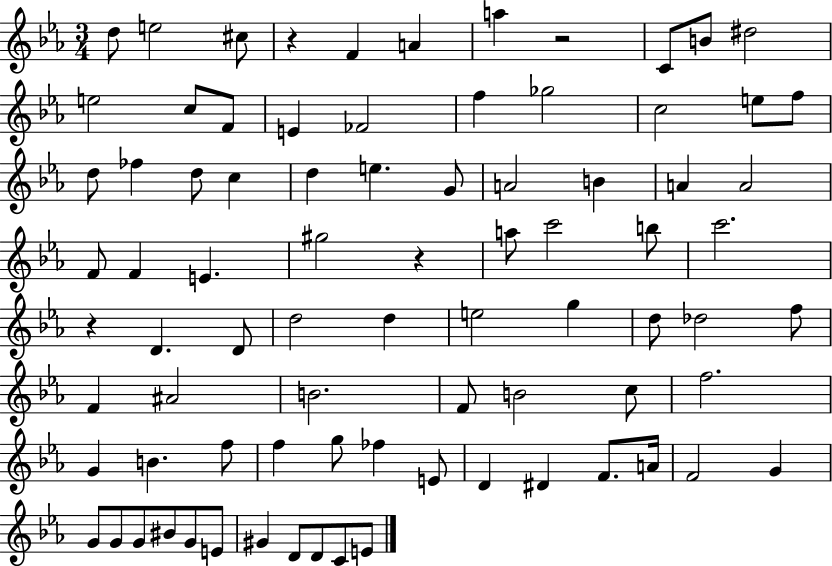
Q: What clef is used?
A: treble